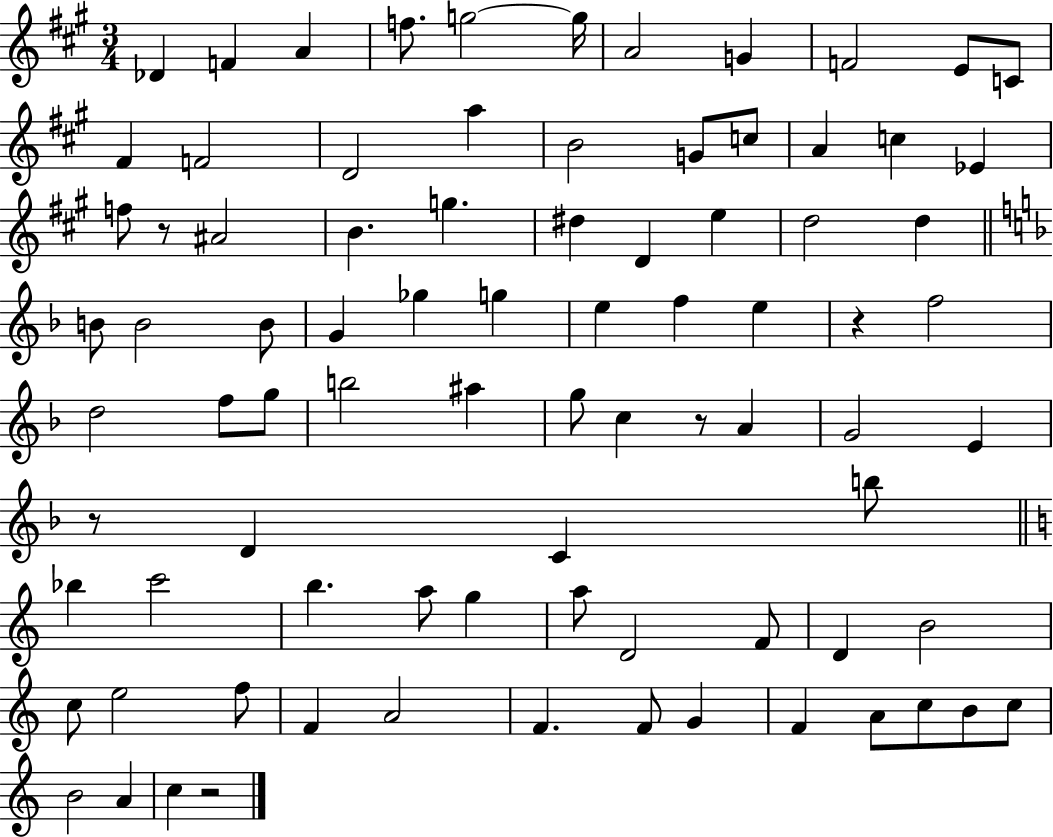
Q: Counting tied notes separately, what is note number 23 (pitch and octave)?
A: A#4